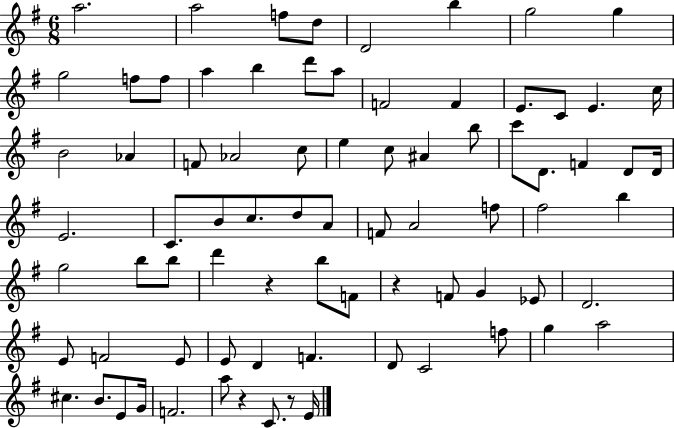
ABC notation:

X:1
T:
M:6/8
L:1/8
K:G
a6 | a4 =f d | D4 b2 | g4 g2 |
g4 =f =f | a2 b2 d' a | =F4 =F2 | E3/2 C E3 c/2 |
B4 _A2 | =F _A4 c | e2 c ^A2 b | c' D3/2 =F2 D D/2 |
E6 | C3/2 B c3/2 d A | =F A4 =f | f4 b2 |
g4 b b | d'2 z2 b =F | z2 =F G2 _E | D6 |
E =F4 E | E D2 =F3 | D C4 =f | g2 a4 |
^c3 B3/2 E G/2 | =F6 | a z2 C3/2 z E/2 |]